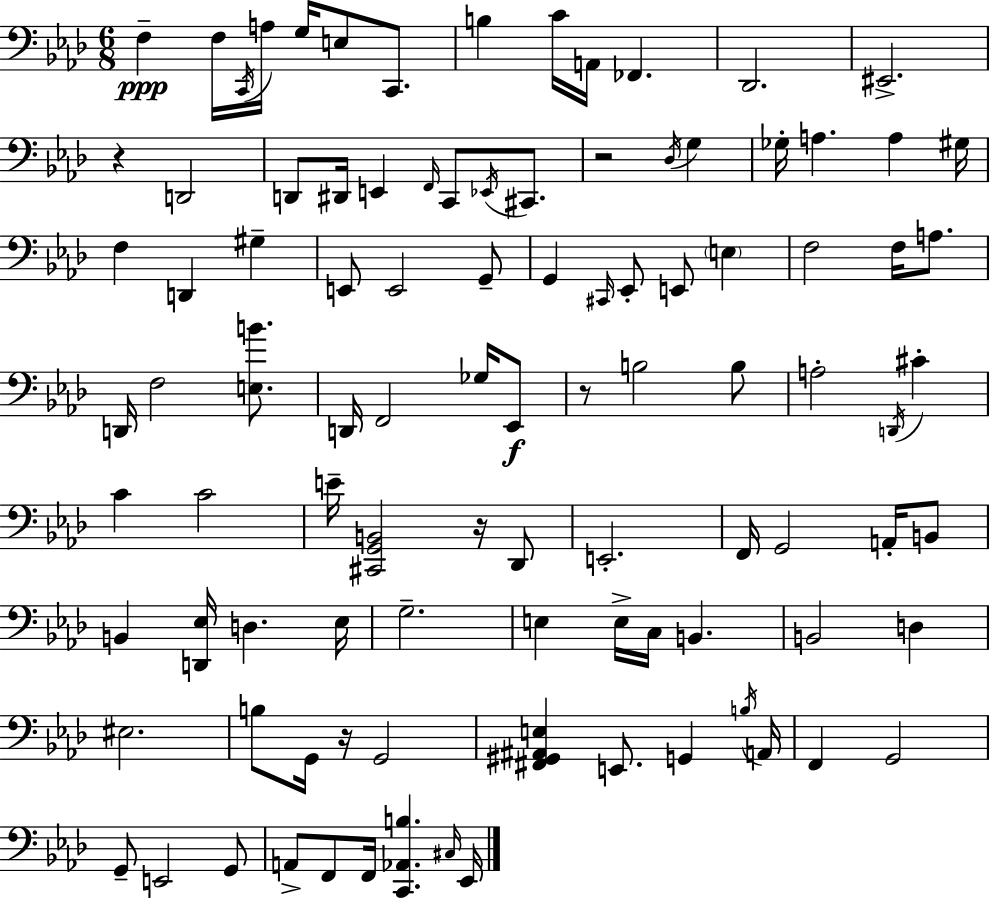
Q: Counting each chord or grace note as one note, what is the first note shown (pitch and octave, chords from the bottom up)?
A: F3